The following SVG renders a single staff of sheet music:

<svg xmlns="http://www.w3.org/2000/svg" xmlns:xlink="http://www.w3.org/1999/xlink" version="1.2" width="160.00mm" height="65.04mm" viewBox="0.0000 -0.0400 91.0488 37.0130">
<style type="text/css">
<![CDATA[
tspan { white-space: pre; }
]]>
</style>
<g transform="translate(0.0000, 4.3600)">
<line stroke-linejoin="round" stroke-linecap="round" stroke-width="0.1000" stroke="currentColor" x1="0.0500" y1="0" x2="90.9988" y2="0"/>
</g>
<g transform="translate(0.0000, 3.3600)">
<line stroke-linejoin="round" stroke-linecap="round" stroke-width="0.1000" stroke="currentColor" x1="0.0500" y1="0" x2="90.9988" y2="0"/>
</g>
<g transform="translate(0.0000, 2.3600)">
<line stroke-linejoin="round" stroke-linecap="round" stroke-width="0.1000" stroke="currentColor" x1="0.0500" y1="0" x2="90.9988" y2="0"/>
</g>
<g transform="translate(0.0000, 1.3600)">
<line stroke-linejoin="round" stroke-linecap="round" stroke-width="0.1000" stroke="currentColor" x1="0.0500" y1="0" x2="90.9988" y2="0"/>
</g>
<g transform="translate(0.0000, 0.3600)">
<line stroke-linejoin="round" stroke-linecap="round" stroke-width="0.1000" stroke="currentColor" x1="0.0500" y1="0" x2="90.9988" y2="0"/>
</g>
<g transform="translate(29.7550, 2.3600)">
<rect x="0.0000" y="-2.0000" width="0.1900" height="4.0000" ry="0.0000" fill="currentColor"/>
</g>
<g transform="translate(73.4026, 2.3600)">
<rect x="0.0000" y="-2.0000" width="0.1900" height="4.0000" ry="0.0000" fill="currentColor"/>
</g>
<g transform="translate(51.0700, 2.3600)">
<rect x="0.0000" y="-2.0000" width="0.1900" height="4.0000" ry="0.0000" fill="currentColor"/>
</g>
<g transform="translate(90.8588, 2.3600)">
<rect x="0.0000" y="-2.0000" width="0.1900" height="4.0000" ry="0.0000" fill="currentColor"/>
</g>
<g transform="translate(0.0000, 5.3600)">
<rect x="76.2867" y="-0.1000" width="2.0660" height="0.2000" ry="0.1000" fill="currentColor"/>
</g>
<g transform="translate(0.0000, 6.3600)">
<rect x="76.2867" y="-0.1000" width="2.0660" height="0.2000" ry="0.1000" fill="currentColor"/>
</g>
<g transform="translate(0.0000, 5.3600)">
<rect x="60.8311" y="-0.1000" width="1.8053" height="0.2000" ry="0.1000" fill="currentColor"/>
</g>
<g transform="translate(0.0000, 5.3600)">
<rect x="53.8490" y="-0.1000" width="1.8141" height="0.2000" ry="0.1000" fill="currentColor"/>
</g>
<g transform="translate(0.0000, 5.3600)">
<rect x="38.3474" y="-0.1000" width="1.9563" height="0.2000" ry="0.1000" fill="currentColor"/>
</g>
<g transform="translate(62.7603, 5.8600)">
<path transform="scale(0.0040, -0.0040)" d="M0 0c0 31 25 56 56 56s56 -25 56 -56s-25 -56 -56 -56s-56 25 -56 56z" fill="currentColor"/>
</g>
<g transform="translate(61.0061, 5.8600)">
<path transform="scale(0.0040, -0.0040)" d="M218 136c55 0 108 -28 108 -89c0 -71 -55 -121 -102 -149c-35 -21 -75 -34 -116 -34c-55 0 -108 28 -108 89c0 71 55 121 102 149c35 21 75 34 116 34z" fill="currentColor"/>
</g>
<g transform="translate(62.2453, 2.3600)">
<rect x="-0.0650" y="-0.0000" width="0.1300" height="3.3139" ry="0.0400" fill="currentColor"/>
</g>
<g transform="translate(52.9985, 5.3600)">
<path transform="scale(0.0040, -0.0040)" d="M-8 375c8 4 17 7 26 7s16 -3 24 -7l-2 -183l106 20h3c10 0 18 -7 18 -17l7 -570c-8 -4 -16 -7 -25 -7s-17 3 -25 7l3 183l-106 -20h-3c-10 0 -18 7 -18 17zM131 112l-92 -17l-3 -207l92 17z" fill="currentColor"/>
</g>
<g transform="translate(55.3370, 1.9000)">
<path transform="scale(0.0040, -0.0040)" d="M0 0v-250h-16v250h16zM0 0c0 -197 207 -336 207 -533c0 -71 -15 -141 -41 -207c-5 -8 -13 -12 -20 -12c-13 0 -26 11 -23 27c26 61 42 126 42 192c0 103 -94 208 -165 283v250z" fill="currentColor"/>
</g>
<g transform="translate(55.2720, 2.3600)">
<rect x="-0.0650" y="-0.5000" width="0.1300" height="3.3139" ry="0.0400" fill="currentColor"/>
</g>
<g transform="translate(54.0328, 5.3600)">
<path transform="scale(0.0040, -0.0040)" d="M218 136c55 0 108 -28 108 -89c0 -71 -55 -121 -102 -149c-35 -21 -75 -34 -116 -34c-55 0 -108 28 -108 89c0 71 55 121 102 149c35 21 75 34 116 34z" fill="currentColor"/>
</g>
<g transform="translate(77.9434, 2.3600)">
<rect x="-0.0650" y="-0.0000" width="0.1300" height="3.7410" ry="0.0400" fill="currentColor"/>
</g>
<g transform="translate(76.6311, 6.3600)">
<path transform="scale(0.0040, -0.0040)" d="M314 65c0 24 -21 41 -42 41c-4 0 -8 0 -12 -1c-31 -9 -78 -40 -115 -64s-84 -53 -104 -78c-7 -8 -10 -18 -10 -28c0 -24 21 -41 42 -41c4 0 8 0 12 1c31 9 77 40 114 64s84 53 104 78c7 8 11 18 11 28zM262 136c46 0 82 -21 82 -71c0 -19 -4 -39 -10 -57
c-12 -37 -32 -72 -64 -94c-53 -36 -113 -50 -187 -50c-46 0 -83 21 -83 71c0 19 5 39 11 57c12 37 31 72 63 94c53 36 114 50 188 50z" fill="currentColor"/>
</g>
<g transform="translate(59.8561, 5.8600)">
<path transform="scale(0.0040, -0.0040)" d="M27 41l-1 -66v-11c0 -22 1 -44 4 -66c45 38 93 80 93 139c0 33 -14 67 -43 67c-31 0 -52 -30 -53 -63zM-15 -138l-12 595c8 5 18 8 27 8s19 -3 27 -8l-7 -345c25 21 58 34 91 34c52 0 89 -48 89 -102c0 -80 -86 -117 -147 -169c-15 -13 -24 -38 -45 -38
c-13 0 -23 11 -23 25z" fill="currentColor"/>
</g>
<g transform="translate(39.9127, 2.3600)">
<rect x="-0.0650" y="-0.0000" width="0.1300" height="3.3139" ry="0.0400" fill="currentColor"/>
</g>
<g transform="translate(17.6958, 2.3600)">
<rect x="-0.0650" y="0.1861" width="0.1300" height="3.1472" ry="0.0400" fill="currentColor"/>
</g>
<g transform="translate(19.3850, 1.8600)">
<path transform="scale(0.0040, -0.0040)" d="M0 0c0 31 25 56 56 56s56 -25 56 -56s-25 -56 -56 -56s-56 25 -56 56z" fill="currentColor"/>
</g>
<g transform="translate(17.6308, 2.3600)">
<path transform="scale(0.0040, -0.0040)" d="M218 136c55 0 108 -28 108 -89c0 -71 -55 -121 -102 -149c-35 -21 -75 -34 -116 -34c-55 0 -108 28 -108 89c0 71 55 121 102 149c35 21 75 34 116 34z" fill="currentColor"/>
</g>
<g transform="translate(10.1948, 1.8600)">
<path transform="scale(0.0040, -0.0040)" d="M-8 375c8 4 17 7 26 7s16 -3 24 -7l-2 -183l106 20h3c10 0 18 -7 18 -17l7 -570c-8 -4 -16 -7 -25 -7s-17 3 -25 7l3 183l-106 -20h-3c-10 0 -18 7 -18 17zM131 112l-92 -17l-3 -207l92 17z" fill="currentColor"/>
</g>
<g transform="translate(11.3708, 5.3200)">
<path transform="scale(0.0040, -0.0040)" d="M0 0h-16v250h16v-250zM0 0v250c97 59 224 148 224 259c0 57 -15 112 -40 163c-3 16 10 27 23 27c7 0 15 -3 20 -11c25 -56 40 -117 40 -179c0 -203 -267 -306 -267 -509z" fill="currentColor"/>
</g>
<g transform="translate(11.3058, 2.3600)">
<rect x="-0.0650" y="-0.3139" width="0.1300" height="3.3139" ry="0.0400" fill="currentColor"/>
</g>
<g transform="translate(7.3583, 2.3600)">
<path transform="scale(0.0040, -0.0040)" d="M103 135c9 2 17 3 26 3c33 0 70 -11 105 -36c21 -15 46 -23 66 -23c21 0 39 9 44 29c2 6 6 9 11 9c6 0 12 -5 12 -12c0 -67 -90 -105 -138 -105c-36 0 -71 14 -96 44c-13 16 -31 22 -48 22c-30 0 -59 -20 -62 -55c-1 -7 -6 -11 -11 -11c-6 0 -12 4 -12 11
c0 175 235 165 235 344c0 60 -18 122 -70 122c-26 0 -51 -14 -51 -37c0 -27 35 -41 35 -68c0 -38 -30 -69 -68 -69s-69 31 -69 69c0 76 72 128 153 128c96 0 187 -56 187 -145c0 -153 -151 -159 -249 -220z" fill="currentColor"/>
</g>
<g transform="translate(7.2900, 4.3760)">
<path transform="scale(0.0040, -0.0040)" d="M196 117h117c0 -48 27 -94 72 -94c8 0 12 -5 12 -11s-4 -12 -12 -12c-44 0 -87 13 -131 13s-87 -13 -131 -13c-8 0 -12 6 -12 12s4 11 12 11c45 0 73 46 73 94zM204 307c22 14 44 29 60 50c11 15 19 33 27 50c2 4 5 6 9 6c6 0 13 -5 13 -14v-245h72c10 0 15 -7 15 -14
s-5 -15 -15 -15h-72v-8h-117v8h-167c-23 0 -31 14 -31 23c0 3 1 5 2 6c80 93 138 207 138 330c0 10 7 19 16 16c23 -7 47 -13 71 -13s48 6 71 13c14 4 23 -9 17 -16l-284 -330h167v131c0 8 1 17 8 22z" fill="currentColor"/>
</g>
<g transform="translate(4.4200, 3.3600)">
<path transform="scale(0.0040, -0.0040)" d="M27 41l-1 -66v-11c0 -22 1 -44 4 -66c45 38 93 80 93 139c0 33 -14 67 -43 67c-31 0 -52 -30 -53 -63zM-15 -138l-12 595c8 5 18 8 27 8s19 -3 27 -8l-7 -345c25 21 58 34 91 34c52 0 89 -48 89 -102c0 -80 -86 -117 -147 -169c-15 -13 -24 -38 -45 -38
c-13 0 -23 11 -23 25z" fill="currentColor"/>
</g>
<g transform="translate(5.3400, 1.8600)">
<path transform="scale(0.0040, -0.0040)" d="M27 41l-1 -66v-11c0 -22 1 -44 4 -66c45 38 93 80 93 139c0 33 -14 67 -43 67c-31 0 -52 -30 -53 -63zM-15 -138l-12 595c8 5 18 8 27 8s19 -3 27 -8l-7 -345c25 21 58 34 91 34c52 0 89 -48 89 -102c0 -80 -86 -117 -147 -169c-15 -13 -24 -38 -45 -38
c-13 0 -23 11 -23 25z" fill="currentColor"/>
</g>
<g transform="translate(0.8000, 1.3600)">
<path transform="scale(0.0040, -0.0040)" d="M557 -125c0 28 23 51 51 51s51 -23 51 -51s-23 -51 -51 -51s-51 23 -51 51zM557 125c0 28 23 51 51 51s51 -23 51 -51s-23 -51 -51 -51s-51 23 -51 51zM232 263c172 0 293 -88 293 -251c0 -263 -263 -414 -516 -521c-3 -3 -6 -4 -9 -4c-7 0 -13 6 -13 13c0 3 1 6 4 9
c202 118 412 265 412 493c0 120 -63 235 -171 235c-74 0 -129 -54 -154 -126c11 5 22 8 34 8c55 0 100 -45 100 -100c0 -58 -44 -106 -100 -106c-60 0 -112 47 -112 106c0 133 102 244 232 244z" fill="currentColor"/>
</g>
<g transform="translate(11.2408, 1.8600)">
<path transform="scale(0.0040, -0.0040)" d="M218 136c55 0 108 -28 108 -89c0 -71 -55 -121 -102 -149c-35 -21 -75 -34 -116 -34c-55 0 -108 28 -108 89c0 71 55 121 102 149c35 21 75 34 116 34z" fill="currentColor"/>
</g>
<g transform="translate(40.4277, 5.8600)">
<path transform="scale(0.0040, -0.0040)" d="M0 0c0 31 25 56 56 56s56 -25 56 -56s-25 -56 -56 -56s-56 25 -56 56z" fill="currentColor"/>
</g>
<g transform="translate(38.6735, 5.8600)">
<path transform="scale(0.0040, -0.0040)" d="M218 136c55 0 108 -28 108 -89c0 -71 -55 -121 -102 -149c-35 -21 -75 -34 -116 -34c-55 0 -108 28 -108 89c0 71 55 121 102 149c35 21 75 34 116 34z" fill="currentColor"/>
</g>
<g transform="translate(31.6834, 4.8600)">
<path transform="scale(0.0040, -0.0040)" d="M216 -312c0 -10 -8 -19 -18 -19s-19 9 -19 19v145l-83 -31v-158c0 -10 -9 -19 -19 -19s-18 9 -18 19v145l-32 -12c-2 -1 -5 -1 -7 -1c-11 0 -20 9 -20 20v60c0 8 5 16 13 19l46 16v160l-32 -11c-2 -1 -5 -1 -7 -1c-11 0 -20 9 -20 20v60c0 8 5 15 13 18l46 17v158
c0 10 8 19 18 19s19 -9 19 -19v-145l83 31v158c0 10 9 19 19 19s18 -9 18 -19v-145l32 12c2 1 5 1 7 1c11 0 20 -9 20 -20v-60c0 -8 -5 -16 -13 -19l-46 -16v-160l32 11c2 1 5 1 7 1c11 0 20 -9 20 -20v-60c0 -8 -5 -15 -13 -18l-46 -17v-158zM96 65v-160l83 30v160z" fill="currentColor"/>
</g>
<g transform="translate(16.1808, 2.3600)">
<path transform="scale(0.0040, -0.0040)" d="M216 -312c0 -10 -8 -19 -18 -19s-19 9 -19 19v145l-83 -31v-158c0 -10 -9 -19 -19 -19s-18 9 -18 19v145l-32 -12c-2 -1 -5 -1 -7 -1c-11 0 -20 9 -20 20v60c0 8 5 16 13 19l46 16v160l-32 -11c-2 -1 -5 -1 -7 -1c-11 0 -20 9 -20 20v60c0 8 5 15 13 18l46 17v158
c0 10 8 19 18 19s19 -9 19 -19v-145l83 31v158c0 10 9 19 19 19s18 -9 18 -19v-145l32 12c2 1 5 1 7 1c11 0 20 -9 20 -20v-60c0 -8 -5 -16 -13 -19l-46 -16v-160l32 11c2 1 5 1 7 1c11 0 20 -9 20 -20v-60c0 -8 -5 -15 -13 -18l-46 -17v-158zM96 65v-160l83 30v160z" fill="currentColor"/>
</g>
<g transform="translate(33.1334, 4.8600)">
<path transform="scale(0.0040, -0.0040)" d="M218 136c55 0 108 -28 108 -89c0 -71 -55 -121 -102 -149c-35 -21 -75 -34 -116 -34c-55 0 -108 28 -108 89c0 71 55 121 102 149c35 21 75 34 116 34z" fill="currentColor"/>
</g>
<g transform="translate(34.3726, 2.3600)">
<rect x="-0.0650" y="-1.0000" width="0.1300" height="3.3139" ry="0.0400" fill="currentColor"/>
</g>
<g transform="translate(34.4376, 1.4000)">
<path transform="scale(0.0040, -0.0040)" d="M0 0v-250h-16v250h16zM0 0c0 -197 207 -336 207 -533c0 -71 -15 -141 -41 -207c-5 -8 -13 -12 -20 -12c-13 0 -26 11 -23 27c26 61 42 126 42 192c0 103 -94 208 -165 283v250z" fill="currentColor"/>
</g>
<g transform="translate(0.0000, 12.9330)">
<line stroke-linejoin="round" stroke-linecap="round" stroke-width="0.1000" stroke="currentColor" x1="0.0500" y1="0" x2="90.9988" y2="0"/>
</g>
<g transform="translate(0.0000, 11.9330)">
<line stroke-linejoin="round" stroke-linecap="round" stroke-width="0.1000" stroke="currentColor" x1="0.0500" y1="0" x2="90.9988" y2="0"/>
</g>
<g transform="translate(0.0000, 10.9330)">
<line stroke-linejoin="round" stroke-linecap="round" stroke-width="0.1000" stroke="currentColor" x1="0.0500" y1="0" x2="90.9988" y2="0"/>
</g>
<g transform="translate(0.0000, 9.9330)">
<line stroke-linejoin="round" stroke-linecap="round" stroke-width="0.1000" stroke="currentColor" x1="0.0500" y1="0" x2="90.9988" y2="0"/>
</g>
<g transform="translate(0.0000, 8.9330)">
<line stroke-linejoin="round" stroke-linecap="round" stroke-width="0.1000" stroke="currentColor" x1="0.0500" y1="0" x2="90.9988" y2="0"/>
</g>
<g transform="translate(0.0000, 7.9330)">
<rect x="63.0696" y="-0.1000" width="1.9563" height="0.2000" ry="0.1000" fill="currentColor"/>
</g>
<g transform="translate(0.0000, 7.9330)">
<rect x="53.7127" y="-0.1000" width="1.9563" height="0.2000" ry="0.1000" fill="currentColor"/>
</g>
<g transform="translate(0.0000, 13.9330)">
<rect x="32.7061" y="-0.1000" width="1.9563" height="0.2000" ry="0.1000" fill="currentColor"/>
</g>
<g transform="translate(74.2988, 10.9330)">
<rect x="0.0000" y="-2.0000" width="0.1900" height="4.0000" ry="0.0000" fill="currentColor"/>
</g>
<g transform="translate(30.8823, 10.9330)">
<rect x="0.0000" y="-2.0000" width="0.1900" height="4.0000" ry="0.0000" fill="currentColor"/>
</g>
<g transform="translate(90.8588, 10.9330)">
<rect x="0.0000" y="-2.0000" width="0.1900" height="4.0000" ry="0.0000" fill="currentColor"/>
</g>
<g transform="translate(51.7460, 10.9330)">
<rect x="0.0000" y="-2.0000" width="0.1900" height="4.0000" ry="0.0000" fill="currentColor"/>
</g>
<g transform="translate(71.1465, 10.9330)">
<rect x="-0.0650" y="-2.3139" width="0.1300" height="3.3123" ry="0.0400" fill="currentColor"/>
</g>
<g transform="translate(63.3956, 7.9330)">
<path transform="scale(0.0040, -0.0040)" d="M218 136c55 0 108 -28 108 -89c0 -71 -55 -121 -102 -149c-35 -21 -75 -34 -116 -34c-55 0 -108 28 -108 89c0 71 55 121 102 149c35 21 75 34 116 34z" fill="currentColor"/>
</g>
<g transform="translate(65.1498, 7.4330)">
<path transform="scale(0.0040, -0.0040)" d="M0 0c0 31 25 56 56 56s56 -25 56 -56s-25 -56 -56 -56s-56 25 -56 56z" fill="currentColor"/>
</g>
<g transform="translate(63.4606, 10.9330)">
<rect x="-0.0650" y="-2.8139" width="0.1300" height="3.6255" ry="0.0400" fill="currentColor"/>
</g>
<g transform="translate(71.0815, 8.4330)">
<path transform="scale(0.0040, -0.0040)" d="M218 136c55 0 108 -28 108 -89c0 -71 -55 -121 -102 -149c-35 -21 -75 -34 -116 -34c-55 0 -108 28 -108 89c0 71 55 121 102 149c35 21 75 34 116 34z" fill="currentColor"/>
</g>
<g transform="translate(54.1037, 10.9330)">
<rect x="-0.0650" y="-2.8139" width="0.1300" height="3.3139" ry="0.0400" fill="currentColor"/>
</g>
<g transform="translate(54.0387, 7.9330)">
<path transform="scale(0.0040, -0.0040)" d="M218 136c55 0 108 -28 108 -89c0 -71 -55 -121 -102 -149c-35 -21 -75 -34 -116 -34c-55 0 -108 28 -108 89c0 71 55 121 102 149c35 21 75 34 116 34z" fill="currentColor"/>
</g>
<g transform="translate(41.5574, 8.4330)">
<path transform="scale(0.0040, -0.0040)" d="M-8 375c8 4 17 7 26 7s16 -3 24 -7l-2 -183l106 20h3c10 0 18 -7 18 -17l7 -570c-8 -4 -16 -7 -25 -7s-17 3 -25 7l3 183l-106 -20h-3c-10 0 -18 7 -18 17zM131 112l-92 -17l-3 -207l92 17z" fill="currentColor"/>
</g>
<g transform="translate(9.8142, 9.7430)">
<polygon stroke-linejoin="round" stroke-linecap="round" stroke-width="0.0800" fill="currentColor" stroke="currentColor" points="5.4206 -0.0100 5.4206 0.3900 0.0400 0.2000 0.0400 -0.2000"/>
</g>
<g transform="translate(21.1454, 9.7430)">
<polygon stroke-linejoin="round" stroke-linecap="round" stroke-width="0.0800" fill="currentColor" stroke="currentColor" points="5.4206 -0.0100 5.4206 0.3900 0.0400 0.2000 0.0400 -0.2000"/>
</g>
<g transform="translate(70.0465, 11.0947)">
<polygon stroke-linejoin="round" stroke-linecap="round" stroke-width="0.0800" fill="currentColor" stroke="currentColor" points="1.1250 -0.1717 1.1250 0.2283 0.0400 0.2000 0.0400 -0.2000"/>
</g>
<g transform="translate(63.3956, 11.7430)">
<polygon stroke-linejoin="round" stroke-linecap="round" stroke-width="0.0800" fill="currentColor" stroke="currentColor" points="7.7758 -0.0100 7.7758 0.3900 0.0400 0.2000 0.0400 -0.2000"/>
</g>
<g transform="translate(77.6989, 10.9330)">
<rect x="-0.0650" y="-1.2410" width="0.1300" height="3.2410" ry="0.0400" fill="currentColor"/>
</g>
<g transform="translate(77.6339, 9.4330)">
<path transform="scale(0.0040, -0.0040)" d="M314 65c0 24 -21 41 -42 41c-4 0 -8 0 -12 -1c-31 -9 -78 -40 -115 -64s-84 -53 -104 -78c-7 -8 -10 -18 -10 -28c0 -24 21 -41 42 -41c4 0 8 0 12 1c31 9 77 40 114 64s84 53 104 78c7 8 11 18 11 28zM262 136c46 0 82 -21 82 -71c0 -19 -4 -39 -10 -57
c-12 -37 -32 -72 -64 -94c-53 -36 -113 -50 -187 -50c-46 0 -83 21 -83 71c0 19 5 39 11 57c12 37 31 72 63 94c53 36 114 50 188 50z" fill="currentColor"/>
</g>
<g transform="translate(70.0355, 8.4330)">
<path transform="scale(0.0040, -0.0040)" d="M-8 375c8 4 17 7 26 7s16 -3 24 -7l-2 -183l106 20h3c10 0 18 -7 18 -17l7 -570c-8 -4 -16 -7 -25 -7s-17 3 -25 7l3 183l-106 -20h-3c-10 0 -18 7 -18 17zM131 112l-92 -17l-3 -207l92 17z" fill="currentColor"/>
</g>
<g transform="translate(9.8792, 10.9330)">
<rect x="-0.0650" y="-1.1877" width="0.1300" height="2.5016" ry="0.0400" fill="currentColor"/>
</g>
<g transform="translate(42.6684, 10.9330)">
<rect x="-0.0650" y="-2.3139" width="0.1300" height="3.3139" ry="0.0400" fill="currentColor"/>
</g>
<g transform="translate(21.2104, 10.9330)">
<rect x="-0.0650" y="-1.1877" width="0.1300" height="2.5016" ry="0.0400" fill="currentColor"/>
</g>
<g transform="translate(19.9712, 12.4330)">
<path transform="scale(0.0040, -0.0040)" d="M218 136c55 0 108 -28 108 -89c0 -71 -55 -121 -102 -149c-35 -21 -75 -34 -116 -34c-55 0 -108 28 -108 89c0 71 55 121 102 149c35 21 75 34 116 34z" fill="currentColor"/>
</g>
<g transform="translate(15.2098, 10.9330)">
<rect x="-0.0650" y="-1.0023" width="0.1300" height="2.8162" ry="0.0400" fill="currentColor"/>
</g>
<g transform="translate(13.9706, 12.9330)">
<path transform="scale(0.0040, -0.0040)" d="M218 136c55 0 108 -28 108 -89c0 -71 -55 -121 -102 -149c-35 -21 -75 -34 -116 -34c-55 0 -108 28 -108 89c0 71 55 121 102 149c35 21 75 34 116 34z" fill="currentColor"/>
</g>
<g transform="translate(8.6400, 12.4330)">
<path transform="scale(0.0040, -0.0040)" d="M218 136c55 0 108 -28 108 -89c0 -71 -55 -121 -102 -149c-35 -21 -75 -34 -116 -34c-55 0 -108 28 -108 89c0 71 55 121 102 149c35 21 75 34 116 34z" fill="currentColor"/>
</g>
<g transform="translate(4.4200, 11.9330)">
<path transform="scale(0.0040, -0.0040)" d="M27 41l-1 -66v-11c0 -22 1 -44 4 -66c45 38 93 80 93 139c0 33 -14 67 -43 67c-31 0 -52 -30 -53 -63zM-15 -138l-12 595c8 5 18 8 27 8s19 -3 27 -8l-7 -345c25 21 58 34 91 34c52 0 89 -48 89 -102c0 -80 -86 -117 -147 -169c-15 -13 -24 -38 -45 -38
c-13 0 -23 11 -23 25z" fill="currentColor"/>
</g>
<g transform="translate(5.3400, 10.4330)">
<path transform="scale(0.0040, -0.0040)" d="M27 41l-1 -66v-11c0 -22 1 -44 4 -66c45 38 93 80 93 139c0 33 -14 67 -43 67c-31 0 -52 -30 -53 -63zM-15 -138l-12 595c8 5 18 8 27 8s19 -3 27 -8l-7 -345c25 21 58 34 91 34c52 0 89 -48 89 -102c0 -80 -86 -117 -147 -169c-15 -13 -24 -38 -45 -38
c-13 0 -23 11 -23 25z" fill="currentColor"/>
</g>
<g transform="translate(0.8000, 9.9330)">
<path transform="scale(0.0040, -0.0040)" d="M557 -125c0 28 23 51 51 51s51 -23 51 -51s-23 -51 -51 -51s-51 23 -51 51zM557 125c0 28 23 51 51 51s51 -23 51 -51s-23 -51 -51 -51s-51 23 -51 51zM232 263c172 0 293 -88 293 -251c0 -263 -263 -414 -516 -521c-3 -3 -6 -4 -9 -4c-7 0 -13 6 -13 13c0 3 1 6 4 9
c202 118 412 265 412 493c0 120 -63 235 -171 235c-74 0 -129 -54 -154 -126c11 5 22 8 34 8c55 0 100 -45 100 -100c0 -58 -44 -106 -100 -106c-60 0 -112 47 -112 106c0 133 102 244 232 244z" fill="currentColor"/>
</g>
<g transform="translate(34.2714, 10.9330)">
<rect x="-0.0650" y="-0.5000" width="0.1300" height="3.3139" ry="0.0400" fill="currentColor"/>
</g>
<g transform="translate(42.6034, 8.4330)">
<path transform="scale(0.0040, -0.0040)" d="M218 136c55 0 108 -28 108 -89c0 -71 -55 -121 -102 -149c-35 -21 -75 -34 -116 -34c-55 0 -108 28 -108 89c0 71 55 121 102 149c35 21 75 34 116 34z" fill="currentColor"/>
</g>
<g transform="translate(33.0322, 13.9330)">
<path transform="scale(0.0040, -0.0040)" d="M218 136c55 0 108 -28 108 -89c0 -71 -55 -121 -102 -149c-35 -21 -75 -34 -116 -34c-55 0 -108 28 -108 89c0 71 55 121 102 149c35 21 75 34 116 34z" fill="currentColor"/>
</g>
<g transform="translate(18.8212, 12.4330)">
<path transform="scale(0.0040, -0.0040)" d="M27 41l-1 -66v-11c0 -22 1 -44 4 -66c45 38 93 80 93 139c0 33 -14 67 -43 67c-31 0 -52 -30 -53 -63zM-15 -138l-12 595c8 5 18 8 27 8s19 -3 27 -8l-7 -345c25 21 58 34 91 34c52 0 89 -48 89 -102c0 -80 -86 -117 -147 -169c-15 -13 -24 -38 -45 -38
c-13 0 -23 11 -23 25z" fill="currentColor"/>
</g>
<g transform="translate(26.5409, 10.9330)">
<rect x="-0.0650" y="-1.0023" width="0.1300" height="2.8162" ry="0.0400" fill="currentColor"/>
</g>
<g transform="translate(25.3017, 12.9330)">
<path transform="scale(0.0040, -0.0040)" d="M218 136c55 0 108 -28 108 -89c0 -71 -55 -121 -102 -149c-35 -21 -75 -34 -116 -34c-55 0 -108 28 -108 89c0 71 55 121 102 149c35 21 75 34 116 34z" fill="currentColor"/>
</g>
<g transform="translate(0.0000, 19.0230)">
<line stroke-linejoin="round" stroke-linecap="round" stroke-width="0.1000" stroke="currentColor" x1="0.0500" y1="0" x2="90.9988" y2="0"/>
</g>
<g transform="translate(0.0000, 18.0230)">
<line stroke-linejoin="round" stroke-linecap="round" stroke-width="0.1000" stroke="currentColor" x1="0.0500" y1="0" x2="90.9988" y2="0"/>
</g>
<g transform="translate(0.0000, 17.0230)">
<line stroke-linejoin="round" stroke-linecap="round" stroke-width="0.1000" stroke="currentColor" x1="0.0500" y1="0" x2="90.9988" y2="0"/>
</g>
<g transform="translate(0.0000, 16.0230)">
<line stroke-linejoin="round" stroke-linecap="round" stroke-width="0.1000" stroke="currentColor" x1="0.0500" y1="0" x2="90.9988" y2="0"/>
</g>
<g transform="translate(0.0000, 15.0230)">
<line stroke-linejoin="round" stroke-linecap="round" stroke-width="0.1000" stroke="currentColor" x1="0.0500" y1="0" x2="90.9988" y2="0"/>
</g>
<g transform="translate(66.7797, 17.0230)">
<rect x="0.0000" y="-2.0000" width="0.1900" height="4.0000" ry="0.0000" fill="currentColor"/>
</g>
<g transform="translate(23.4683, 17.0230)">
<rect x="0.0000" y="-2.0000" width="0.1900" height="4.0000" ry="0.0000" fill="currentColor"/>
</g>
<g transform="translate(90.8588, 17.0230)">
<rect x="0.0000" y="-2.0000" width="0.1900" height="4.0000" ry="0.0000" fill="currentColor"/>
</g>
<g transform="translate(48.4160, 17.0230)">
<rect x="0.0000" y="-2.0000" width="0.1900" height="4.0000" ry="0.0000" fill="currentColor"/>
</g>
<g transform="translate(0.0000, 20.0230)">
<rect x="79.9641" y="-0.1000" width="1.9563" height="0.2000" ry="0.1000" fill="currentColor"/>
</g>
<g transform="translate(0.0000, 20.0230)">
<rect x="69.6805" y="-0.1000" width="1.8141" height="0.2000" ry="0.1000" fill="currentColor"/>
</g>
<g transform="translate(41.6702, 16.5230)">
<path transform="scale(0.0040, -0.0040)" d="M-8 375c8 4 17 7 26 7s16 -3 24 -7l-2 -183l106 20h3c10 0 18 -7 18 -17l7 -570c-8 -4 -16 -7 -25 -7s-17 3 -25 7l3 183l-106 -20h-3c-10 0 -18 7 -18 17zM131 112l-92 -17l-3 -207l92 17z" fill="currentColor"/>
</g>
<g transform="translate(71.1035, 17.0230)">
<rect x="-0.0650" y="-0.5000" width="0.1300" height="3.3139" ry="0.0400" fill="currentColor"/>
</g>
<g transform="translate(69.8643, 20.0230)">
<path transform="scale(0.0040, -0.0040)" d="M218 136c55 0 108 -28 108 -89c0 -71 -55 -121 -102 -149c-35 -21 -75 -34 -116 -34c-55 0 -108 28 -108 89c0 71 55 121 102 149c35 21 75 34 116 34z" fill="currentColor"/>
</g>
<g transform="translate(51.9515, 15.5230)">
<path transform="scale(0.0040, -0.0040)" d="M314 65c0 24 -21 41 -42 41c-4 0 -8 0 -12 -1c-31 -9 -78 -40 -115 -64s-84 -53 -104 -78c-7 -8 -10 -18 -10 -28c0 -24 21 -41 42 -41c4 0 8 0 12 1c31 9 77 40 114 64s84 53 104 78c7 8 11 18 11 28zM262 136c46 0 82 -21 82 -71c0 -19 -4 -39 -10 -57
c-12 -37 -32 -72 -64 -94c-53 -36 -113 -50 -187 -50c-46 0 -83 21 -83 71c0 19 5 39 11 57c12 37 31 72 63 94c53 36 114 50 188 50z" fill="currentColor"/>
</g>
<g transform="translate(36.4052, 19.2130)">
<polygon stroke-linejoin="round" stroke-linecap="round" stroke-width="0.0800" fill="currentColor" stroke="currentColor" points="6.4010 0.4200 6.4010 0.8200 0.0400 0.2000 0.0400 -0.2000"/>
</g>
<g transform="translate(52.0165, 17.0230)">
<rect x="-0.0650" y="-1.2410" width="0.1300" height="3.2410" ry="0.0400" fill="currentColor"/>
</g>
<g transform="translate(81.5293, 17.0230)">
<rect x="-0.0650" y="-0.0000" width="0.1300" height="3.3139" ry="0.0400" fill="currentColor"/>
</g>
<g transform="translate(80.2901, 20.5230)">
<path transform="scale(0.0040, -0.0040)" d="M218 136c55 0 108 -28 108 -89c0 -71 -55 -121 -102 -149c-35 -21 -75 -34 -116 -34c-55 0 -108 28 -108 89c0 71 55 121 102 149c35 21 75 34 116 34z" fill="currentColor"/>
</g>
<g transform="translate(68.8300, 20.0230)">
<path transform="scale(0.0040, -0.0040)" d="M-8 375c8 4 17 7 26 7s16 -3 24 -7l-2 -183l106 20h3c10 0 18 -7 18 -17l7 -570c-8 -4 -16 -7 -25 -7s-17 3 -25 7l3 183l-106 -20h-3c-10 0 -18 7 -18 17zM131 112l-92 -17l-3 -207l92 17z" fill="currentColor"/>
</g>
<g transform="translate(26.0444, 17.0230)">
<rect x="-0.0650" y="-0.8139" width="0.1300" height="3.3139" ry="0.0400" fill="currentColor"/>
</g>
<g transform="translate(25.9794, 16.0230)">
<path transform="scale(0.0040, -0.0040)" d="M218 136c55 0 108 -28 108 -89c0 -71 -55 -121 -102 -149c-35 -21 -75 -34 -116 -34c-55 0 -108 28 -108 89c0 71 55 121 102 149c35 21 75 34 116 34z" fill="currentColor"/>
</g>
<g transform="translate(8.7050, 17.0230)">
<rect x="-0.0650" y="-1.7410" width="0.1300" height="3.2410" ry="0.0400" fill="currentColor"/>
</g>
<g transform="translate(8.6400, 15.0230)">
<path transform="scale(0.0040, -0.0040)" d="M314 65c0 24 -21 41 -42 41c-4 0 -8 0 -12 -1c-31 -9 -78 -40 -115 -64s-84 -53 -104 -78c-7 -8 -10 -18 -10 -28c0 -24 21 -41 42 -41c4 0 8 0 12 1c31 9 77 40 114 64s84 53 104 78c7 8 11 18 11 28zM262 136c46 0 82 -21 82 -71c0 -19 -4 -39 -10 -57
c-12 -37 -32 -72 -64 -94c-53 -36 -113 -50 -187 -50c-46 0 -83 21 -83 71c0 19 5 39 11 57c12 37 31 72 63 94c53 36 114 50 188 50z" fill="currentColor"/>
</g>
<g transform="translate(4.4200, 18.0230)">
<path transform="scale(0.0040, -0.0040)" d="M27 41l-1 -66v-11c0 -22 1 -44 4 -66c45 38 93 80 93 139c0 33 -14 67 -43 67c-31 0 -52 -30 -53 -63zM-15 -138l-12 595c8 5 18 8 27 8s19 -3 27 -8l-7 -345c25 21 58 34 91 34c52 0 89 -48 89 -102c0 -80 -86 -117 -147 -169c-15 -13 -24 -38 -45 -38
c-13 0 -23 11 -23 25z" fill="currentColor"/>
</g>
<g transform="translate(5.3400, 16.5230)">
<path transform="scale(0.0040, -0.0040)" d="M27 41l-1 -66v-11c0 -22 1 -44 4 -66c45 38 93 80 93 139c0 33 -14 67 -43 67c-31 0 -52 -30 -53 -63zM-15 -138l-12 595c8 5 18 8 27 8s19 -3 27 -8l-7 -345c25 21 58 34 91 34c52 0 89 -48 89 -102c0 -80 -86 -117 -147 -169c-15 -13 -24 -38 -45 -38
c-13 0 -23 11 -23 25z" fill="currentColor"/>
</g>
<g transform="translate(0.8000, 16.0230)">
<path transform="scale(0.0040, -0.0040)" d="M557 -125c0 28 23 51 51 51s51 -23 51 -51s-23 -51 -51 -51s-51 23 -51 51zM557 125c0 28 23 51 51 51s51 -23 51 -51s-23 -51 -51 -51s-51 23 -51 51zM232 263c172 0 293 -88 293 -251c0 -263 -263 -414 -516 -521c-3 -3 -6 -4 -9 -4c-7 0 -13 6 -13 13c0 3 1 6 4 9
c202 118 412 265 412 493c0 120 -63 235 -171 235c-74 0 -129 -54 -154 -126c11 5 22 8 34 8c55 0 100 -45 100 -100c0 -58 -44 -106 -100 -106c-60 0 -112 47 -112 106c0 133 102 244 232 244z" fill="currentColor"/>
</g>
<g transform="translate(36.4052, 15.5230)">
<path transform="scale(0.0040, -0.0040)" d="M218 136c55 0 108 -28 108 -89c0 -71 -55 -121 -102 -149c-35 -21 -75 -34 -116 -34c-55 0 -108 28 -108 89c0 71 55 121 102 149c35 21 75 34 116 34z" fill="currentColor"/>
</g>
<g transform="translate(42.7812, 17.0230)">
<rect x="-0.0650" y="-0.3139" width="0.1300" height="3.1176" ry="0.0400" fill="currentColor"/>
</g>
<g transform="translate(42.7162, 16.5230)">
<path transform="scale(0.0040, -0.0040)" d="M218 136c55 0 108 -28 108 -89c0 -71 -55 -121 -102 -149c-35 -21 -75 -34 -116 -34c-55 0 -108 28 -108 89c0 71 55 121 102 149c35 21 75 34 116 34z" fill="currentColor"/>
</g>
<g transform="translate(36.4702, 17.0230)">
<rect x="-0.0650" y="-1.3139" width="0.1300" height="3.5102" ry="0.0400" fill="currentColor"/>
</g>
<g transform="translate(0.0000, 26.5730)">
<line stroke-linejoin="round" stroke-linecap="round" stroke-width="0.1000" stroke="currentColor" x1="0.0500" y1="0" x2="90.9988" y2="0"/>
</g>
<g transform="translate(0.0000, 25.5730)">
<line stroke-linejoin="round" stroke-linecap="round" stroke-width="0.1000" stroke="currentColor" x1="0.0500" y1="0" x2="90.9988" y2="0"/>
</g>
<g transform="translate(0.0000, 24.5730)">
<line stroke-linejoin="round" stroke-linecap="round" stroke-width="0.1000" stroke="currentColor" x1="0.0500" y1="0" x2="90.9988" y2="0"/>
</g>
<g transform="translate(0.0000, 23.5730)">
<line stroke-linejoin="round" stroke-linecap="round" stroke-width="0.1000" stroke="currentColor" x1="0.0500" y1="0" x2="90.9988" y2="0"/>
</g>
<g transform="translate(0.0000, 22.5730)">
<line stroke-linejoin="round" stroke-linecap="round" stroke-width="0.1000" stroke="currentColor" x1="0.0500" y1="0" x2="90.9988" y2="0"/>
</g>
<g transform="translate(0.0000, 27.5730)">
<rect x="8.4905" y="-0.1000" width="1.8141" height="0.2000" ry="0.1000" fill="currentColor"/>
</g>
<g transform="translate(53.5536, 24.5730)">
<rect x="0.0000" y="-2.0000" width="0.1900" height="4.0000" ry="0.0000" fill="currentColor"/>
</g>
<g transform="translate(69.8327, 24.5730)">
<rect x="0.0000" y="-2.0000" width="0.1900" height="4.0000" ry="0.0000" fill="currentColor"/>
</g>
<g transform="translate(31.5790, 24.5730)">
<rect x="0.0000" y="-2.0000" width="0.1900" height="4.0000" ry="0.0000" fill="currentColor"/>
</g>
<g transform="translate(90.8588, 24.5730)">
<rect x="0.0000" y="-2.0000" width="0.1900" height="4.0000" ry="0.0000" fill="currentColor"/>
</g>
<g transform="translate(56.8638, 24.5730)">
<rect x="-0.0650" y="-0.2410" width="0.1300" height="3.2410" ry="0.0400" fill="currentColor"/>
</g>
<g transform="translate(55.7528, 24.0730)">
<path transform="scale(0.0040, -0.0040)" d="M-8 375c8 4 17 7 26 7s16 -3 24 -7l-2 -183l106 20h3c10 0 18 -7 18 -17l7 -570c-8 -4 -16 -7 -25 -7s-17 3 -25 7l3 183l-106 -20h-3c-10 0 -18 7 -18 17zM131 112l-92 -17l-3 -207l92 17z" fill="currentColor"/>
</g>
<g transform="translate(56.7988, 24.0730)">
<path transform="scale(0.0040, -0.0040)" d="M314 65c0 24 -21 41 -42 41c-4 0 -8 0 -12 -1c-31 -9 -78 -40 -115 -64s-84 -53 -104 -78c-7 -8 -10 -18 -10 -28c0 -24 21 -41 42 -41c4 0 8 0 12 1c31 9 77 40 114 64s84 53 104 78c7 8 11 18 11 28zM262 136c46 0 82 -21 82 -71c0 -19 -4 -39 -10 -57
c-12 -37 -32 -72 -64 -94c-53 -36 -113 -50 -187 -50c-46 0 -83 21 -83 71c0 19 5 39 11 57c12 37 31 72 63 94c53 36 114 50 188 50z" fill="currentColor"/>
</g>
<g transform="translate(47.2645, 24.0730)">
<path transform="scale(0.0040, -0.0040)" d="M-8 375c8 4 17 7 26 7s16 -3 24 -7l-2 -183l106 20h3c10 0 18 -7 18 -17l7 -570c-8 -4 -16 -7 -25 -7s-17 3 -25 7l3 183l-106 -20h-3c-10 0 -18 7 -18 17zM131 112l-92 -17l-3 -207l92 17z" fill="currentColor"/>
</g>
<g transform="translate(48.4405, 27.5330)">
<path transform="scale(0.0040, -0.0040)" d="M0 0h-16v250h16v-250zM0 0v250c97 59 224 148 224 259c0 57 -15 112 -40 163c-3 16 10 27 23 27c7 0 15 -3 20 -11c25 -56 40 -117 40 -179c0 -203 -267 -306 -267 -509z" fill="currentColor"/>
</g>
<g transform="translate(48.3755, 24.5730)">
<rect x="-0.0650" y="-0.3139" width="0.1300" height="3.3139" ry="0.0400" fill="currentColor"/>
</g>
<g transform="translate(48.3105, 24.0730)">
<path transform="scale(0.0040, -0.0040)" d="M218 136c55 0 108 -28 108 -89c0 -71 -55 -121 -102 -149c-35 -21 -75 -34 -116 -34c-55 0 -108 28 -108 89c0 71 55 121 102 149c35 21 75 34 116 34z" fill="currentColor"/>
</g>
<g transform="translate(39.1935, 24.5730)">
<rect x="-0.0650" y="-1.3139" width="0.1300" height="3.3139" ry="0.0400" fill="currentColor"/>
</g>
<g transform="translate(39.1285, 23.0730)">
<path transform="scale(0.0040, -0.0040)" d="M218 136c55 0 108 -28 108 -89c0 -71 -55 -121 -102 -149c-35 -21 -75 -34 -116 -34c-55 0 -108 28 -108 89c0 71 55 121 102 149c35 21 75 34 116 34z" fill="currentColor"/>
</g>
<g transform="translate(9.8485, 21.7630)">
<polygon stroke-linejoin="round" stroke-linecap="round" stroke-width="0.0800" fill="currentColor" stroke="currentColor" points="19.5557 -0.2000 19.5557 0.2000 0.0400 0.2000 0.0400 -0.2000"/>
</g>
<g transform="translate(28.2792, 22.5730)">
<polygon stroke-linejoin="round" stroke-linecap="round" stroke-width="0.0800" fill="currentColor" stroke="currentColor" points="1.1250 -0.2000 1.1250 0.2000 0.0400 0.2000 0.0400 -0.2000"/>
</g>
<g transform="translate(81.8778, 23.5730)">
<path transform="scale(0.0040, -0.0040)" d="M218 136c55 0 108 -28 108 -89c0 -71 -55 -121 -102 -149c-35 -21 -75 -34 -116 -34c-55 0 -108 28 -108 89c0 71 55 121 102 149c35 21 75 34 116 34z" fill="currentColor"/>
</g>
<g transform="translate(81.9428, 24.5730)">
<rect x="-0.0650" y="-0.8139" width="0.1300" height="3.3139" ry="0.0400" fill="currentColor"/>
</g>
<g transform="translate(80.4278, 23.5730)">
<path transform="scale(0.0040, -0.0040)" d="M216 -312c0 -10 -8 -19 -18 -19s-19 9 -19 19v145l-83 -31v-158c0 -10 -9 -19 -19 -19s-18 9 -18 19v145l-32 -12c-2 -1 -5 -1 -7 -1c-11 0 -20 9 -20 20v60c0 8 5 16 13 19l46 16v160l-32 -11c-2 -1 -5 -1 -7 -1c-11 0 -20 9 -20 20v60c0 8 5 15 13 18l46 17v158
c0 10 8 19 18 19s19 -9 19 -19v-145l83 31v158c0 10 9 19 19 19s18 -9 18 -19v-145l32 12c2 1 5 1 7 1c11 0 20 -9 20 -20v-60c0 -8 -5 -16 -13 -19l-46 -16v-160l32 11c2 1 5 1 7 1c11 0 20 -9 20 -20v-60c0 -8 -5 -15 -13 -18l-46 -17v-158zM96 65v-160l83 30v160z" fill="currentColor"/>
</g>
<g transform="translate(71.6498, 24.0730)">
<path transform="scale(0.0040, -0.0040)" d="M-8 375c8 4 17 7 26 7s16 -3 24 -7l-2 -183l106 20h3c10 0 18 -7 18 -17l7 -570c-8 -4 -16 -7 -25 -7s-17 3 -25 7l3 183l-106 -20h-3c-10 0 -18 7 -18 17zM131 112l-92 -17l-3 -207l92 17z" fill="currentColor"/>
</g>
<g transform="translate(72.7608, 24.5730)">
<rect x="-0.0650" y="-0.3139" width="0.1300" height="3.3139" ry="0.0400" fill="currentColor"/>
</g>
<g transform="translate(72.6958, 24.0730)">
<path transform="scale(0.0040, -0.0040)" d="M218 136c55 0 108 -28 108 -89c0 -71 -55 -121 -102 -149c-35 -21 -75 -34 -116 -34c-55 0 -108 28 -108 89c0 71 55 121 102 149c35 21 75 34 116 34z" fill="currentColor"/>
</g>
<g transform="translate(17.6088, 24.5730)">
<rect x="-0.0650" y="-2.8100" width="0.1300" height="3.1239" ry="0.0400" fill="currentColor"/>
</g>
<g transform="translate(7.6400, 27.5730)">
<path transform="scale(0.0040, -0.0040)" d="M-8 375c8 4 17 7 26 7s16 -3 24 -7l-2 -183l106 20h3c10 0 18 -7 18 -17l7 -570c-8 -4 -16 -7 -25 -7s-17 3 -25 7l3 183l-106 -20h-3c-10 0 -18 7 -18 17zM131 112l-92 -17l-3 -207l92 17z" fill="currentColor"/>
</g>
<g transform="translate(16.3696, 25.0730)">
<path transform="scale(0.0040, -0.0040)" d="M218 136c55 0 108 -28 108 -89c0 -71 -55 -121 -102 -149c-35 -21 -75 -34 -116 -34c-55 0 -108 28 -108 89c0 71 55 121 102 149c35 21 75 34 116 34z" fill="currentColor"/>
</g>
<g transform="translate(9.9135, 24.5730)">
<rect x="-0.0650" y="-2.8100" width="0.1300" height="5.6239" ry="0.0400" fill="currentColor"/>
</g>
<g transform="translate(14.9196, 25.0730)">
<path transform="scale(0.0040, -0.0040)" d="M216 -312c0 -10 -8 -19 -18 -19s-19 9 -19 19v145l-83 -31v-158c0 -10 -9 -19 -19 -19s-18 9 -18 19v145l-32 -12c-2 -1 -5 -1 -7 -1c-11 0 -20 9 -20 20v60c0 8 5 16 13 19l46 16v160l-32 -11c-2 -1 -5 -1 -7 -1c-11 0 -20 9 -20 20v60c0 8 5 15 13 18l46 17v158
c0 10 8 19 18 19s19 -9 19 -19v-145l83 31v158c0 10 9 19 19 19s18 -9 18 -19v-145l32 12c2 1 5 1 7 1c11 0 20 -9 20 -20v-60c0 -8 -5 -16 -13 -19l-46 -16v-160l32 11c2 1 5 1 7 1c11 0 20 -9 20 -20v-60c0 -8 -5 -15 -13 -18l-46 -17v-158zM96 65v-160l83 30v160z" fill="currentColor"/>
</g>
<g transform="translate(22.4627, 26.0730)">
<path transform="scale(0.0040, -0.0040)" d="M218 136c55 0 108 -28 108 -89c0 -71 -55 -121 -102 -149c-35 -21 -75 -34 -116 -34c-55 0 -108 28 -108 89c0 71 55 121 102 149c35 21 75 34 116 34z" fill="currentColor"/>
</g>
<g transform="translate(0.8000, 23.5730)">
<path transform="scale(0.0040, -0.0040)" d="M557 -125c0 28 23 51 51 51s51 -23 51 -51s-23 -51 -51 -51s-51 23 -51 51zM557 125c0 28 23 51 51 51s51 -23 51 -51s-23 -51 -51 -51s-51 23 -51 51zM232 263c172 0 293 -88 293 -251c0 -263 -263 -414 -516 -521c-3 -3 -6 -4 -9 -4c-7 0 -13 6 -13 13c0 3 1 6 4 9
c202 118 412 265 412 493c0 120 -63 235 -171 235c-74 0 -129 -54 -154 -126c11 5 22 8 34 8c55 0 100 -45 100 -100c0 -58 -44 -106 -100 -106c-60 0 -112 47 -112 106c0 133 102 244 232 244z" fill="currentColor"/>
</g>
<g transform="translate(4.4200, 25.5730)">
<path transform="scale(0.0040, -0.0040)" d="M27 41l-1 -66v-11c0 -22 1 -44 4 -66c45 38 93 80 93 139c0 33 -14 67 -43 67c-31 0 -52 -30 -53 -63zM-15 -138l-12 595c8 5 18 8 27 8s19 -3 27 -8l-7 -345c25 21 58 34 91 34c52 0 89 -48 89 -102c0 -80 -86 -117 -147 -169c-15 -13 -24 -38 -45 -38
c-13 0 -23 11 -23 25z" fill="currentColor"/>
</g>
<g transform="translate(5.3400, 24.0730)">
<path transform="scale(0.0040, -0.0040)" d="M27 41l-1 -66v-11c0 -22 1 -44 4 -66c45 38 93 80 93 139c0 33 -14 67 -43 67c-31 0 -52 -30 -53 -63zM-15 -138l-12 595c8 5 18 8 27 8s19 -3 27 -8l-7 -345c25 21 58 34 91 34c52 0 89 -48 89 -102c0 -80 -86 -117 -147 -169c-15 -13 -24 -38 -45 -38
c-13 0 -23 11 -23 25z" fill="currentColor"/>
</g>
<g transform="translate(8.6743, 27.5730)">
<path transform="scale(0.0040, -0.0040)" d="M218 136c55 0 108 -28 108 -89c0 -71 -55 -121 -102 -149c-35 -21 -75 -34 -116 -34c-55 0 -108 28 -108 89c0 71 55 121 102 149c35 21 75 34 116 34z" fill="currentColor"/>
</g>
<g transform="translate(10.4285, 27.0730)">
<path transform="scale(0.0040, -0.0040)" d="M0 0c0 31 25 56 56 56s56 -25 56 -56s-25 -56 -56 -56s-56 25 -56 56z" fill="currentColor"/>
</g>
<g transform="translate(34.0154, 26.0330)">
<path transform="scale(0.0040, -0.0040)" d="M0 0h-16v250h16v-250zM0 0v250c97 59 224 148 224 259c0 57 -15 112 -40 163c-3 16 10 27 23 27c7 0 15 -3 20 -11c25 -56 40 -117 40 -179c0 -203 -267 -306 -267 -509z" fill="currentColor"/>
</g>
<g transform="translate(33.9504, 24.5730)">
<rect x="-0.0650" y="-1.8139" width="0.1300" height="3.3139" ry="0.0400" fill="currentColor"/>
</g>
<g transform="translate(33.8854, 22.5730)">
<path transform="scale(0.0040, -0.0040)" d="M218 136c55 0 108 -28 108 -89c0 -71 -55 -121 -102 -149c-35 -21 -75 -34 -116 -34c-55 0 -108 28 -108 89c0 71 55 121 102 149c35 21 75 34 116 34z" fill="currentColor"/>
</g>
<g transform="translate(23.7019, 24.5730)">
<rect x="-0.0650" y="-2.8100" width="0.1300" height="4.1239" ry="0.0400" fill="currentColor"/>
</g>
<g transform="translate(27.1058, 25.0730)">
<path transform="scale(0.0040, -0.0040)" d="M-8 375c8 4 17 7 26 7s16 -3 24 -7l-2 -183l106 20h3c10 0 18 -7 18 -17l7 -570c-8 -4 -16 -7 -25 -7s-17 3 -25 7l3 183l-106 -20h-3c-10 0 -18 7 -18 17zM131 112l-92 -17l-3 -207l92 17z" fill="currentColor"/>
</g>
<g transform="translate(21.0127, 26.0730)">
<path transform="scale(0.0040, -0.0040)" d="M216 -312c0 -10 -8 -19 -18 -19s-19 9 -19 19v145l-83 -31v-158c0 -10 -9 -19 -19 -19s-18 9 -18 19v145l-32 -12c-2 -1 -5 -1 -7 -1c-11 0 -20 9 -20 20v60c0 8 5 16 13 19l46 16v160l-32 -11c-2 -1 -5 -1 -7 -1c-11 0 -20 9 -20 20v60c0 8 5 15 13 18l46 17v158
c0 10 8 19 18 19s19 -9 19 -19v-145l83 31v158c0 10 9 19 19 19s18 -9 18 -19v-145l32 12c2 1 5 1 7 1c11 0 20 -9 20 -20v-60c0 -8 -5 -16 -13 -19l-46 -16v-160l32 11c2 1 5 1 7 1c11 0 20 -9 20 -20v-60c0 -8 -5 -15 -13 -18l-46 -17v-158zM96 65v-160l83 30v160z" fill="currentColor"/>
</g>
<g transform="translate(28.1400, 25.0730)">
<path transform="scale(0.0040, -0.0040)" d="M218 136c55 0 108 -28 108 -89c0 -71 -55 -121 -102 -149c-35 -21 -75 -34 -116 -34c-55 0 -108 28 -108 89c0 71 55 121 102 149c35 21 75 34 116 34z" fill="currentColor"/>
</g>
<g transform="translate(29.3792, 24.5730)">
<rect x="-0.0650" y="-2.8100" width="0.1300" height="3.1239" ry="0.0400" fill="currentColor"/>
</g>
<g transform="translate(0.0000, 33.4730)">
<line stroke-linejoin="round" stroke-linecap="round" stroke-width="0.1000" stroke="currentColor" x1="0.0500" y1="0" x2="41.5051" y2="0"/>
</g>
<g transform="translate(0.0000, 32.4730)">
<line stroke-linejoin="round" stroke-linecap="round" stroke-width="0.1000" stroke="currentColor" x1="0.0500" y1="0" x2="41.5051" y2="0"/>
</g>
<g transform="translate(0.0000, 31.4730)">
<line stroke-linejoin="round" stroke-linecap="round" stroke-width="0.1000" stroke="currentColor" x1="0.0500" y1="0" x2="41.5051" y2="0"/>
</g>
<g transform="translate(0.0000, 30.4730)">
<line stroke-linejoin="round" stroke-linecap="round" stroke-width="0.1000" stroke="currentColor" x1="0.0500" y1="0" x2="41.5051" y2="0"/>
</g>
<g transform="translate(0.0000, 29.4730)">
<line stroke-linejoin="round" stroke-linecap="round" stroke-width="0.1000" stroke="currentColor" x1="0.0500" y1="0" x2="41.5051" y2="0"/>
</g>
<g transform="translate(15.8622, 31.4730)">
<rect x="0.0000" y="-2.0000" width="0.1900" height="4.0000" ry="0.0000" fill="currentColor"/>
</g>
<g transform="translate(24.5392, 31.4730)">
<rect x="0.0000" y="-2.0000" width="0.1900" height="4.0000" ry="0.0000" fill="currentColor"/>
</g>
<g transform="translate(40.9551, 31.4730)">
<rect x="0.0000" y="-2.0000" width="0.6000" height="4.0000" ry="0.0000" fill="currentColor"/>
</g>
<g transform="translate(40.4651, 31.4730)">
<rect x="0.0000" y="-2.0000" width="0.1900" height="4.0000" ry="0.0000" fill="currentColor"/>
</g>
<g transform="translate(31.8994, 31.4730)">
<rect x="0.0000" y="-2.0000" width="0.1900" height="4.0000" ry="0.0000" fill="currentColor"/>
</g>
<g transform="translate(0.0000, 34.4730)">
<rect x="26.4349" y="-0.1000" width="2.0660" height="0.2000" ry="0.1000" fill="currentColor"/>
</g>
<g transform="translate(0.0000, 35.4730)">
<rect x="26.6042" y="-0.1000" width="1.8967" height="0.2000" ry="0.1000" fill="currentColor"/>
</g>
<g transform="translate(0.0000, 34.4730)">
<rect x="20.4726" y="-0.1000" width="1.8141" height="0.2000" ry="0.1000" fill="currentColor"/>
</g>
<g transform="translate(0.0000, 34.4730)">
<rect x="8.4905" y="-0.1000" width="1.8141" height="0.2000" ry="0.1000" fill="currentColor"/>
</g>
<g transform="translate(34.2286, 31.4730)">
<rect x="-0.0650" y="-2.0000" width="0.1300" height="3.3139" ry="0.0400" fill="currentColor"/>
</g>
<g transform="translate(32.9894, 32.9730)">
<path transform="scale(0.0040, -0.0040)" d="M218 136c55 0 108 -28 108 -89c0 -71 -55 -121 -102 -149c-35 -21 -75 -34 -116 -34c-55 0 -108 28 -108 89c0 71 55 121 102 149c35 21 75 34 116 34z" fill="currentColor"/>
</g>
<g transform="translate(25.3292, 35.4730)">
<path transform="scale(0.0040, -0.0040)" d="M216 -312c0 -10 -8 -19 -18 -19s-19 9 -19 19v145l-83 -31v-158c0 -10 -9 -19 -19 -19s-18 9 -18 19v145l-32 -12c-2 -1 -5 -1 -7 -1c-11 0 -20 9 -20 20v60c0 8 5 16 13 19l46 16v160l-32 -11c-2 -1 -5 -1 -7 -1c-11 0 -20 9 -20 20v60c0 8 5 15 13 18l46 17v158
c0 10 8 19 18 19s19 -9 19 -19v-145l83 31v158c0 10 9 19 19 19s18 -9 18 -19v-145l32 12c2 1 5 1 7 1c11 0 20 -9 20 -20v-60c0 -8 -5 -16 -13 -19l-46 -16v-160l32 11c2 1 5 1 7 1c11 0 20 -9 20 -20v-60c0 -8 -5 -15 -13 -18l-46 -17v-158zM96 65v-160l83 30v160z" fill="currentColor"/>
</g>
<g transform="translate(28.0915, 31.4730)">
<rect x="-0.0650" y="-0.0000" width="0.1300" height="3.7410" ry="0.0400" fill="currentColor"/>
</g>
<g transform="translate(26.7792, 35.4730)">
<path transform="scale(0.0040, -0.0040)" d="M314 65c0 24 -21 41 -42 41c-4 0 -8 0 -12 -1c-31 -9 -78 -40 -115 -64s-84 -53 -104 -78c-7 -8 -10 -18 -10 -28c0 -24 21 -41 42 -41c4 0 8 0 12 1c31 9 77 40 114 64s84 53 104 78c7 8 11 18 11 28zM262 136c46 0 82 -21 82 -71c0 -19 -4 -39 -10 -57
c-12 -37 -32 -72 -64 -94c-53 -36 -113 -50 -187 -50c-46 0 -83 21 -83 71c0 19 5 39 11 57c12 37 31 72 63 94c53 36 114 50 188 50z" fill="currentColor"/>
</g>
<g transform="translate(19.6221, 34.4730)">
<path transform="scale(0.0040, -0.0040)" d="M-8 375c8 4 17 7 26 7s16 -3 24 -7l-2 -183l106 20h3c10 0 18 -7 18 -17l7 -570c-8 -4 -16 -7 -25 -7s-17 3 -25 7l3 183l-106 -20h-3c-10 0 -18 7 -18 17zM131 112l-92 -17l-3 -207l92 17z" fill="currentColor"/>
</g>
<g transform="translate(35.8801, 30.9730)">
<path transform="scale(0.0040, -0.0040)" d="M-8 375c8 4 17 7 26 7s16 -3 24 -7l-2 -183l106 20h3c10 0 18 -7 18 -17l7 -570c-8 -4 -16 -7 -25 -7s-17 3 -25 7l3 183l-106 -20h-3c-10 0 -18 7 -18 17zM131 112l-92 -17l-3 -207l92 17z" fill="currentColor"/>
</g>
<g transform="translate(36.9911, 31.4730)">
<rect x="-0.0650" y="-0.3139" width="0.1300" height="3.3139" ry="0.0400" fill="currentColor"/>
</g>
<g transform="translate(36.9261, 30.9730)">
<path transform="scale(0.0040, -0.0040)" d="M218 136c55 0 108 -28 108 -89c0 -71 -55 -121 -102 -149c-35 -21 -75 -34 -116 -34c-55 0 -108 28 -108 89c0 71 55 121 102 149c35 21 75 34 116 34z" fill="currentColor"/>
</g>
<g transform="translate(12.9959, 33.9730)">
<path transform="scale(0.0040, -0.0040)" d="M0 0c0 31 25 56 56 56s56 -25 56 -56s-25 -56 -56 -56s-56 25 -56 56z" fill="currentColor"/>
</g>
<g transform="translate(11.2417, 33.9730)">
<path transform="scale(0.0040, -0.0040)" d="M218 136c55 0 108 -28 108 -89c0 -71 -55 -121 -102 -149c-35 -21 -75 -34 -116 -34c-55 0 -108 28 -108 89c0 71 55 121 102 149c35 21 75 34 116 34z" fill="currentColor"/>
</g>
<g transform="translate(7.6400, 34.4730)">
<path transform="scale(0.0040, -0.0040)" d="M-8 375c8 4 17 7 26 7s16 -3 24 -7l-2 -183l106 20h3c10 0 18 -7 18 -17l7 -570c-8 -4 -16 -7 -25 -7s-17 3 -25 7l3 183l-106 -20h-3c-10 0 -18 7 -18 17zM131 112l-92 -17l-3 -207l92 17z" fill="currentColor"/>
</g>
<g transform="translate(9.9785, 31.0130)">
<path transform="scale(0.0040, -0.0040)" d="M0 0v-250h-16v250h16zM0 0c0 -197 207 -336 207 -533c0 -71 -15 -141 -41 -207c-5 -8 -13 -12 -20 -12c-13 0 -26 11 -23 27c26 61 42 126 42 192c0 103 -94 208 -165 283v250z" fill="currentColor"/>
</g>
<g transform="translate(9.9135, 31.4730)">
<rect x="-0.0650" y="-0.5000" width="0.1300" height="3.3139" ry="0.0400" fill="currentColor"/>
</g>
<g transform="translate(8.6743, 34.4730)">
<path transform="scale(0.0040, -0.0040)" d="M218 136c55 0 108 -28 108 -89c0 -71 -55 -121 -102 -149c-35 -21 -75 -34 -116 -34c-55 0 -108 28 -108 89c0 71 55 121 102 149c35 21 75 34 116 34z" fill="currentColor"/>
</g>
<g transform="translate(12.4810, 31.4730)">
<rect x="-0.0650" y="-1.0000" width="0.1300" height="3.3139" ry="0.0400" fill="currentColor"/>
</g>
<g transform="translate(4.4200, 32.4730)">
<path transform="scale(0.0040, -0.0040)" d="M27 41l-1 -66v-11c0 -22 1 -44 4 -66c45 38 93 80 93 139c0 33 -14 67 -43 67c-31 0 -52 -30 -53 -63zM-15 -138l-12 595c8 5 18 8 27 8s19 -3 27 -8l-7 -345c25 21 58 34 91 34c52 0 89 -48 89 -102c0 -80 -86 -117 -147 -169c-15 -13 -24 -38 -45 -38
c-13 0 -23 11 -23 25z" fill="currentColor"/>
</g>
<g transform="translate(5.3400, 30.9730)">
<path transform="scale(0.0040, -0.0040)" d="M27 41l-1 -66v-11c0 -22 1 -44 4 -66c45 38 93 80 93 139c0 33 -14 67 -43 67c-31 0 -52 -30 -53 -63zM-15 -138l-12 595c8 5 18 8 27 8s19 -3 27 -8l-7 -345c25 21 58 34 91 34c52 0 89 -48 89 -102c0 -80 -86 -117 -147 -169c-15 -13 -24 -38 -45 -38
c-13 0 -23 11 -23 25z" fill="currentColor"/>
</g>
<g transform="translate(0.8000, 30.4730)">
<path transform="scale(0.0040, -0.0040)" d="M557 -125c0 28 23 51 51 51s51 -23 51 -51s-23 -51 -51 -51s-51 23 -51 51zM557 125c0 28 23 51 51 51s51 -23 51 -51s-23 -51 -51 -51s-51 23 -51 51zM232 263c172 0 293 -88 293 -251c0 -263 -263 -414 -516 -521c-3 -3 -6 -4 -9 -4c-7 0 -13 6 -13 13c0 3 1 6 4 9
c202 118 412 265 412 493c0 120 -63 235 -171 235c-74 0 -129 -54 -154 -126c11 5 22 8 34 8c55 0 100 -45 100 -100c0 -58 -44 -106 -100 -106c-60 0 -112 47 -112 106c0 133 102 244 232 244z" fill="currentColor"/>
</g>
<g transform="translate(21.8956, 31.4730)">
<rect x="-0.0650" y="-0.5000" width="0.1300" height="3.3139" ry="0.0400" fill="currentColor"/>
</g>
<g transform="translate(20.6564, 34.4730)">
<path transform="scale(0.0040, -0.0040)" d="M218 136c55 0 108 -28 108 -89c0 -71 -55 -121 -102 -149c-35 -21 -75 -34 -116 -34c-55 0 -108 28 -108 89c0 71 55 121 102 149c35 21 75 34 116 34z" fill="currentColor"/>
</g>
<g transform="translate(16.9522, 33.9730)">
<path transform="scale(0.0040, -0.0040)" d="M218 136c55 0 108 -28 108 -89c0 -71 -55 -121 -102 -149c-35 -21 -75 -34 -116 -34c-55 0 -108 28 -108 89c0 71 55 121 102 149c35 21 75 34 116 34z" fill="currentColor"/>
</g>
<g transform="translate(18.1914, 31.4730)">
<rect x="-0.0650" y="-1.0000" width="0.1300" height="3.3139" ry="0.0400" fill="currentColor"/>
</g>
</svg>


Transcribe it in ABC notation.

X:1
T:
M:2/4
L:1/8
K:Bb clef=bass
=E, ^D,3 | ^F,, D,,3 | =E,, _D,,3 | C,,4 |
A,, G,, _A,, G,, | E,,2 =B,2 | C2 C3/2 =B,/2 | G,4 |
A,4 | F,2 G, =E, | G,4 | =E,,2 D,,2 |
=E,,3/2 ^C, ^A,, =C,/2 | A, G,2 =E, | =E,4 | =E,2 ^F,2 |
=E,, F,,3 | F,,2 =E,,2 | ^C,,4 | A,,2 =E,2 |]